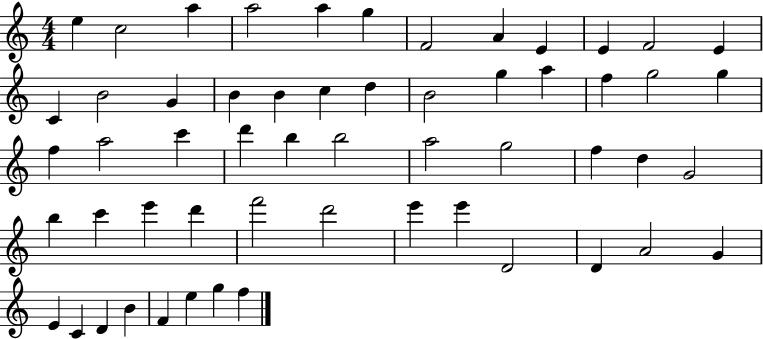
{
  \clef treble
  \numericTimeSignature
  \time 4/4
  \key c \major
  e''4 c''2 a''4 | a''2 a''4 g''4 | f'2 a'4 e'4 | e'4 f'2 e'4 | \break c'4 b'2 g'4 | b'4 b'4 c''4 d''4 | b'2 g''4 a''4 | f''4 g''2 g''4 | \break f''4 a''2 c'''4 | d'''4 b''4 b''2 | a''2 g''2 | f''4 d''4 g'2 | \break b''4 c'''4 e'''4 d'''4 | f'''2 d'''2 | e'''4 e'''4 d'2 | d'4 a'2 g'4 | \break e'4 c'4 d'4 b'4 | f'4 e''4 g''4 f''4 | \bar "|."
}